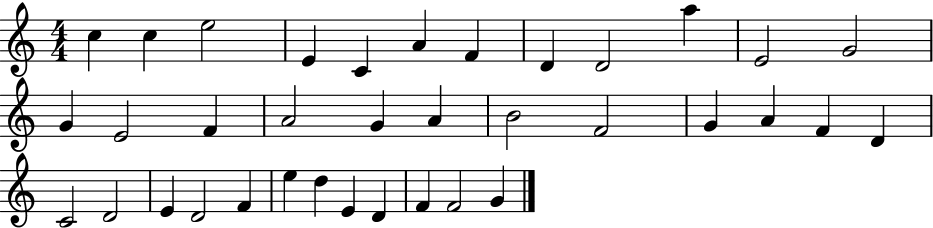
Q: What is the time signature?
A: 4/4